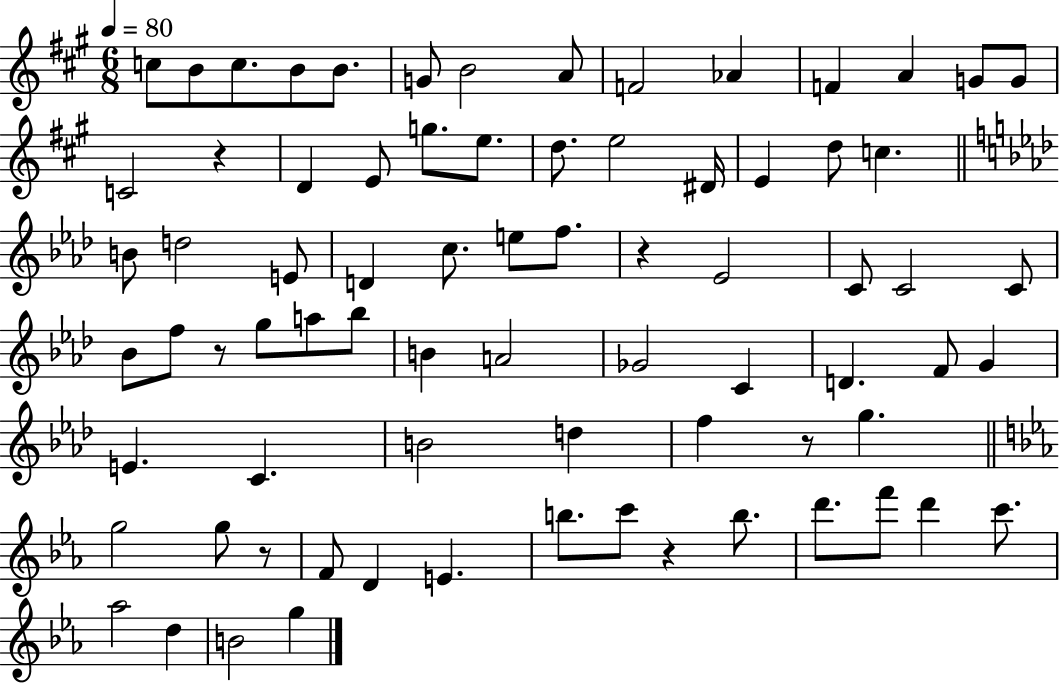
C5/e B4/e C5/e. B4/e B4/e. G4/e B4/h A4/e F4/h Ab4/q F4/q A4/q G4/e G4/e C4/h R/q D4/q E4/e G5/e. E5/e. D5/e. E5/h D#4/s E4/q D5/e C5/q. B4/e D5/h E4/e D4/q C5/e. E5/e F5/e. R/q Eb4/h C4/e C4/h C4/e Bb4/e F5/e R/e G5/e A5/e Bb5/e B4/q A4/h Gb4/h C4/q D4/q. F4/e G4/q E4/q. C4/q. B4/h D5/q F5/q R/e G5/q. G5/h G5/e R/e F4/e D4/q E4/q. B5/e. C6/e R/q B5/e. D6/e. F6/e D6/q C6/e. Ab5/h D5/q B4/h G5/q